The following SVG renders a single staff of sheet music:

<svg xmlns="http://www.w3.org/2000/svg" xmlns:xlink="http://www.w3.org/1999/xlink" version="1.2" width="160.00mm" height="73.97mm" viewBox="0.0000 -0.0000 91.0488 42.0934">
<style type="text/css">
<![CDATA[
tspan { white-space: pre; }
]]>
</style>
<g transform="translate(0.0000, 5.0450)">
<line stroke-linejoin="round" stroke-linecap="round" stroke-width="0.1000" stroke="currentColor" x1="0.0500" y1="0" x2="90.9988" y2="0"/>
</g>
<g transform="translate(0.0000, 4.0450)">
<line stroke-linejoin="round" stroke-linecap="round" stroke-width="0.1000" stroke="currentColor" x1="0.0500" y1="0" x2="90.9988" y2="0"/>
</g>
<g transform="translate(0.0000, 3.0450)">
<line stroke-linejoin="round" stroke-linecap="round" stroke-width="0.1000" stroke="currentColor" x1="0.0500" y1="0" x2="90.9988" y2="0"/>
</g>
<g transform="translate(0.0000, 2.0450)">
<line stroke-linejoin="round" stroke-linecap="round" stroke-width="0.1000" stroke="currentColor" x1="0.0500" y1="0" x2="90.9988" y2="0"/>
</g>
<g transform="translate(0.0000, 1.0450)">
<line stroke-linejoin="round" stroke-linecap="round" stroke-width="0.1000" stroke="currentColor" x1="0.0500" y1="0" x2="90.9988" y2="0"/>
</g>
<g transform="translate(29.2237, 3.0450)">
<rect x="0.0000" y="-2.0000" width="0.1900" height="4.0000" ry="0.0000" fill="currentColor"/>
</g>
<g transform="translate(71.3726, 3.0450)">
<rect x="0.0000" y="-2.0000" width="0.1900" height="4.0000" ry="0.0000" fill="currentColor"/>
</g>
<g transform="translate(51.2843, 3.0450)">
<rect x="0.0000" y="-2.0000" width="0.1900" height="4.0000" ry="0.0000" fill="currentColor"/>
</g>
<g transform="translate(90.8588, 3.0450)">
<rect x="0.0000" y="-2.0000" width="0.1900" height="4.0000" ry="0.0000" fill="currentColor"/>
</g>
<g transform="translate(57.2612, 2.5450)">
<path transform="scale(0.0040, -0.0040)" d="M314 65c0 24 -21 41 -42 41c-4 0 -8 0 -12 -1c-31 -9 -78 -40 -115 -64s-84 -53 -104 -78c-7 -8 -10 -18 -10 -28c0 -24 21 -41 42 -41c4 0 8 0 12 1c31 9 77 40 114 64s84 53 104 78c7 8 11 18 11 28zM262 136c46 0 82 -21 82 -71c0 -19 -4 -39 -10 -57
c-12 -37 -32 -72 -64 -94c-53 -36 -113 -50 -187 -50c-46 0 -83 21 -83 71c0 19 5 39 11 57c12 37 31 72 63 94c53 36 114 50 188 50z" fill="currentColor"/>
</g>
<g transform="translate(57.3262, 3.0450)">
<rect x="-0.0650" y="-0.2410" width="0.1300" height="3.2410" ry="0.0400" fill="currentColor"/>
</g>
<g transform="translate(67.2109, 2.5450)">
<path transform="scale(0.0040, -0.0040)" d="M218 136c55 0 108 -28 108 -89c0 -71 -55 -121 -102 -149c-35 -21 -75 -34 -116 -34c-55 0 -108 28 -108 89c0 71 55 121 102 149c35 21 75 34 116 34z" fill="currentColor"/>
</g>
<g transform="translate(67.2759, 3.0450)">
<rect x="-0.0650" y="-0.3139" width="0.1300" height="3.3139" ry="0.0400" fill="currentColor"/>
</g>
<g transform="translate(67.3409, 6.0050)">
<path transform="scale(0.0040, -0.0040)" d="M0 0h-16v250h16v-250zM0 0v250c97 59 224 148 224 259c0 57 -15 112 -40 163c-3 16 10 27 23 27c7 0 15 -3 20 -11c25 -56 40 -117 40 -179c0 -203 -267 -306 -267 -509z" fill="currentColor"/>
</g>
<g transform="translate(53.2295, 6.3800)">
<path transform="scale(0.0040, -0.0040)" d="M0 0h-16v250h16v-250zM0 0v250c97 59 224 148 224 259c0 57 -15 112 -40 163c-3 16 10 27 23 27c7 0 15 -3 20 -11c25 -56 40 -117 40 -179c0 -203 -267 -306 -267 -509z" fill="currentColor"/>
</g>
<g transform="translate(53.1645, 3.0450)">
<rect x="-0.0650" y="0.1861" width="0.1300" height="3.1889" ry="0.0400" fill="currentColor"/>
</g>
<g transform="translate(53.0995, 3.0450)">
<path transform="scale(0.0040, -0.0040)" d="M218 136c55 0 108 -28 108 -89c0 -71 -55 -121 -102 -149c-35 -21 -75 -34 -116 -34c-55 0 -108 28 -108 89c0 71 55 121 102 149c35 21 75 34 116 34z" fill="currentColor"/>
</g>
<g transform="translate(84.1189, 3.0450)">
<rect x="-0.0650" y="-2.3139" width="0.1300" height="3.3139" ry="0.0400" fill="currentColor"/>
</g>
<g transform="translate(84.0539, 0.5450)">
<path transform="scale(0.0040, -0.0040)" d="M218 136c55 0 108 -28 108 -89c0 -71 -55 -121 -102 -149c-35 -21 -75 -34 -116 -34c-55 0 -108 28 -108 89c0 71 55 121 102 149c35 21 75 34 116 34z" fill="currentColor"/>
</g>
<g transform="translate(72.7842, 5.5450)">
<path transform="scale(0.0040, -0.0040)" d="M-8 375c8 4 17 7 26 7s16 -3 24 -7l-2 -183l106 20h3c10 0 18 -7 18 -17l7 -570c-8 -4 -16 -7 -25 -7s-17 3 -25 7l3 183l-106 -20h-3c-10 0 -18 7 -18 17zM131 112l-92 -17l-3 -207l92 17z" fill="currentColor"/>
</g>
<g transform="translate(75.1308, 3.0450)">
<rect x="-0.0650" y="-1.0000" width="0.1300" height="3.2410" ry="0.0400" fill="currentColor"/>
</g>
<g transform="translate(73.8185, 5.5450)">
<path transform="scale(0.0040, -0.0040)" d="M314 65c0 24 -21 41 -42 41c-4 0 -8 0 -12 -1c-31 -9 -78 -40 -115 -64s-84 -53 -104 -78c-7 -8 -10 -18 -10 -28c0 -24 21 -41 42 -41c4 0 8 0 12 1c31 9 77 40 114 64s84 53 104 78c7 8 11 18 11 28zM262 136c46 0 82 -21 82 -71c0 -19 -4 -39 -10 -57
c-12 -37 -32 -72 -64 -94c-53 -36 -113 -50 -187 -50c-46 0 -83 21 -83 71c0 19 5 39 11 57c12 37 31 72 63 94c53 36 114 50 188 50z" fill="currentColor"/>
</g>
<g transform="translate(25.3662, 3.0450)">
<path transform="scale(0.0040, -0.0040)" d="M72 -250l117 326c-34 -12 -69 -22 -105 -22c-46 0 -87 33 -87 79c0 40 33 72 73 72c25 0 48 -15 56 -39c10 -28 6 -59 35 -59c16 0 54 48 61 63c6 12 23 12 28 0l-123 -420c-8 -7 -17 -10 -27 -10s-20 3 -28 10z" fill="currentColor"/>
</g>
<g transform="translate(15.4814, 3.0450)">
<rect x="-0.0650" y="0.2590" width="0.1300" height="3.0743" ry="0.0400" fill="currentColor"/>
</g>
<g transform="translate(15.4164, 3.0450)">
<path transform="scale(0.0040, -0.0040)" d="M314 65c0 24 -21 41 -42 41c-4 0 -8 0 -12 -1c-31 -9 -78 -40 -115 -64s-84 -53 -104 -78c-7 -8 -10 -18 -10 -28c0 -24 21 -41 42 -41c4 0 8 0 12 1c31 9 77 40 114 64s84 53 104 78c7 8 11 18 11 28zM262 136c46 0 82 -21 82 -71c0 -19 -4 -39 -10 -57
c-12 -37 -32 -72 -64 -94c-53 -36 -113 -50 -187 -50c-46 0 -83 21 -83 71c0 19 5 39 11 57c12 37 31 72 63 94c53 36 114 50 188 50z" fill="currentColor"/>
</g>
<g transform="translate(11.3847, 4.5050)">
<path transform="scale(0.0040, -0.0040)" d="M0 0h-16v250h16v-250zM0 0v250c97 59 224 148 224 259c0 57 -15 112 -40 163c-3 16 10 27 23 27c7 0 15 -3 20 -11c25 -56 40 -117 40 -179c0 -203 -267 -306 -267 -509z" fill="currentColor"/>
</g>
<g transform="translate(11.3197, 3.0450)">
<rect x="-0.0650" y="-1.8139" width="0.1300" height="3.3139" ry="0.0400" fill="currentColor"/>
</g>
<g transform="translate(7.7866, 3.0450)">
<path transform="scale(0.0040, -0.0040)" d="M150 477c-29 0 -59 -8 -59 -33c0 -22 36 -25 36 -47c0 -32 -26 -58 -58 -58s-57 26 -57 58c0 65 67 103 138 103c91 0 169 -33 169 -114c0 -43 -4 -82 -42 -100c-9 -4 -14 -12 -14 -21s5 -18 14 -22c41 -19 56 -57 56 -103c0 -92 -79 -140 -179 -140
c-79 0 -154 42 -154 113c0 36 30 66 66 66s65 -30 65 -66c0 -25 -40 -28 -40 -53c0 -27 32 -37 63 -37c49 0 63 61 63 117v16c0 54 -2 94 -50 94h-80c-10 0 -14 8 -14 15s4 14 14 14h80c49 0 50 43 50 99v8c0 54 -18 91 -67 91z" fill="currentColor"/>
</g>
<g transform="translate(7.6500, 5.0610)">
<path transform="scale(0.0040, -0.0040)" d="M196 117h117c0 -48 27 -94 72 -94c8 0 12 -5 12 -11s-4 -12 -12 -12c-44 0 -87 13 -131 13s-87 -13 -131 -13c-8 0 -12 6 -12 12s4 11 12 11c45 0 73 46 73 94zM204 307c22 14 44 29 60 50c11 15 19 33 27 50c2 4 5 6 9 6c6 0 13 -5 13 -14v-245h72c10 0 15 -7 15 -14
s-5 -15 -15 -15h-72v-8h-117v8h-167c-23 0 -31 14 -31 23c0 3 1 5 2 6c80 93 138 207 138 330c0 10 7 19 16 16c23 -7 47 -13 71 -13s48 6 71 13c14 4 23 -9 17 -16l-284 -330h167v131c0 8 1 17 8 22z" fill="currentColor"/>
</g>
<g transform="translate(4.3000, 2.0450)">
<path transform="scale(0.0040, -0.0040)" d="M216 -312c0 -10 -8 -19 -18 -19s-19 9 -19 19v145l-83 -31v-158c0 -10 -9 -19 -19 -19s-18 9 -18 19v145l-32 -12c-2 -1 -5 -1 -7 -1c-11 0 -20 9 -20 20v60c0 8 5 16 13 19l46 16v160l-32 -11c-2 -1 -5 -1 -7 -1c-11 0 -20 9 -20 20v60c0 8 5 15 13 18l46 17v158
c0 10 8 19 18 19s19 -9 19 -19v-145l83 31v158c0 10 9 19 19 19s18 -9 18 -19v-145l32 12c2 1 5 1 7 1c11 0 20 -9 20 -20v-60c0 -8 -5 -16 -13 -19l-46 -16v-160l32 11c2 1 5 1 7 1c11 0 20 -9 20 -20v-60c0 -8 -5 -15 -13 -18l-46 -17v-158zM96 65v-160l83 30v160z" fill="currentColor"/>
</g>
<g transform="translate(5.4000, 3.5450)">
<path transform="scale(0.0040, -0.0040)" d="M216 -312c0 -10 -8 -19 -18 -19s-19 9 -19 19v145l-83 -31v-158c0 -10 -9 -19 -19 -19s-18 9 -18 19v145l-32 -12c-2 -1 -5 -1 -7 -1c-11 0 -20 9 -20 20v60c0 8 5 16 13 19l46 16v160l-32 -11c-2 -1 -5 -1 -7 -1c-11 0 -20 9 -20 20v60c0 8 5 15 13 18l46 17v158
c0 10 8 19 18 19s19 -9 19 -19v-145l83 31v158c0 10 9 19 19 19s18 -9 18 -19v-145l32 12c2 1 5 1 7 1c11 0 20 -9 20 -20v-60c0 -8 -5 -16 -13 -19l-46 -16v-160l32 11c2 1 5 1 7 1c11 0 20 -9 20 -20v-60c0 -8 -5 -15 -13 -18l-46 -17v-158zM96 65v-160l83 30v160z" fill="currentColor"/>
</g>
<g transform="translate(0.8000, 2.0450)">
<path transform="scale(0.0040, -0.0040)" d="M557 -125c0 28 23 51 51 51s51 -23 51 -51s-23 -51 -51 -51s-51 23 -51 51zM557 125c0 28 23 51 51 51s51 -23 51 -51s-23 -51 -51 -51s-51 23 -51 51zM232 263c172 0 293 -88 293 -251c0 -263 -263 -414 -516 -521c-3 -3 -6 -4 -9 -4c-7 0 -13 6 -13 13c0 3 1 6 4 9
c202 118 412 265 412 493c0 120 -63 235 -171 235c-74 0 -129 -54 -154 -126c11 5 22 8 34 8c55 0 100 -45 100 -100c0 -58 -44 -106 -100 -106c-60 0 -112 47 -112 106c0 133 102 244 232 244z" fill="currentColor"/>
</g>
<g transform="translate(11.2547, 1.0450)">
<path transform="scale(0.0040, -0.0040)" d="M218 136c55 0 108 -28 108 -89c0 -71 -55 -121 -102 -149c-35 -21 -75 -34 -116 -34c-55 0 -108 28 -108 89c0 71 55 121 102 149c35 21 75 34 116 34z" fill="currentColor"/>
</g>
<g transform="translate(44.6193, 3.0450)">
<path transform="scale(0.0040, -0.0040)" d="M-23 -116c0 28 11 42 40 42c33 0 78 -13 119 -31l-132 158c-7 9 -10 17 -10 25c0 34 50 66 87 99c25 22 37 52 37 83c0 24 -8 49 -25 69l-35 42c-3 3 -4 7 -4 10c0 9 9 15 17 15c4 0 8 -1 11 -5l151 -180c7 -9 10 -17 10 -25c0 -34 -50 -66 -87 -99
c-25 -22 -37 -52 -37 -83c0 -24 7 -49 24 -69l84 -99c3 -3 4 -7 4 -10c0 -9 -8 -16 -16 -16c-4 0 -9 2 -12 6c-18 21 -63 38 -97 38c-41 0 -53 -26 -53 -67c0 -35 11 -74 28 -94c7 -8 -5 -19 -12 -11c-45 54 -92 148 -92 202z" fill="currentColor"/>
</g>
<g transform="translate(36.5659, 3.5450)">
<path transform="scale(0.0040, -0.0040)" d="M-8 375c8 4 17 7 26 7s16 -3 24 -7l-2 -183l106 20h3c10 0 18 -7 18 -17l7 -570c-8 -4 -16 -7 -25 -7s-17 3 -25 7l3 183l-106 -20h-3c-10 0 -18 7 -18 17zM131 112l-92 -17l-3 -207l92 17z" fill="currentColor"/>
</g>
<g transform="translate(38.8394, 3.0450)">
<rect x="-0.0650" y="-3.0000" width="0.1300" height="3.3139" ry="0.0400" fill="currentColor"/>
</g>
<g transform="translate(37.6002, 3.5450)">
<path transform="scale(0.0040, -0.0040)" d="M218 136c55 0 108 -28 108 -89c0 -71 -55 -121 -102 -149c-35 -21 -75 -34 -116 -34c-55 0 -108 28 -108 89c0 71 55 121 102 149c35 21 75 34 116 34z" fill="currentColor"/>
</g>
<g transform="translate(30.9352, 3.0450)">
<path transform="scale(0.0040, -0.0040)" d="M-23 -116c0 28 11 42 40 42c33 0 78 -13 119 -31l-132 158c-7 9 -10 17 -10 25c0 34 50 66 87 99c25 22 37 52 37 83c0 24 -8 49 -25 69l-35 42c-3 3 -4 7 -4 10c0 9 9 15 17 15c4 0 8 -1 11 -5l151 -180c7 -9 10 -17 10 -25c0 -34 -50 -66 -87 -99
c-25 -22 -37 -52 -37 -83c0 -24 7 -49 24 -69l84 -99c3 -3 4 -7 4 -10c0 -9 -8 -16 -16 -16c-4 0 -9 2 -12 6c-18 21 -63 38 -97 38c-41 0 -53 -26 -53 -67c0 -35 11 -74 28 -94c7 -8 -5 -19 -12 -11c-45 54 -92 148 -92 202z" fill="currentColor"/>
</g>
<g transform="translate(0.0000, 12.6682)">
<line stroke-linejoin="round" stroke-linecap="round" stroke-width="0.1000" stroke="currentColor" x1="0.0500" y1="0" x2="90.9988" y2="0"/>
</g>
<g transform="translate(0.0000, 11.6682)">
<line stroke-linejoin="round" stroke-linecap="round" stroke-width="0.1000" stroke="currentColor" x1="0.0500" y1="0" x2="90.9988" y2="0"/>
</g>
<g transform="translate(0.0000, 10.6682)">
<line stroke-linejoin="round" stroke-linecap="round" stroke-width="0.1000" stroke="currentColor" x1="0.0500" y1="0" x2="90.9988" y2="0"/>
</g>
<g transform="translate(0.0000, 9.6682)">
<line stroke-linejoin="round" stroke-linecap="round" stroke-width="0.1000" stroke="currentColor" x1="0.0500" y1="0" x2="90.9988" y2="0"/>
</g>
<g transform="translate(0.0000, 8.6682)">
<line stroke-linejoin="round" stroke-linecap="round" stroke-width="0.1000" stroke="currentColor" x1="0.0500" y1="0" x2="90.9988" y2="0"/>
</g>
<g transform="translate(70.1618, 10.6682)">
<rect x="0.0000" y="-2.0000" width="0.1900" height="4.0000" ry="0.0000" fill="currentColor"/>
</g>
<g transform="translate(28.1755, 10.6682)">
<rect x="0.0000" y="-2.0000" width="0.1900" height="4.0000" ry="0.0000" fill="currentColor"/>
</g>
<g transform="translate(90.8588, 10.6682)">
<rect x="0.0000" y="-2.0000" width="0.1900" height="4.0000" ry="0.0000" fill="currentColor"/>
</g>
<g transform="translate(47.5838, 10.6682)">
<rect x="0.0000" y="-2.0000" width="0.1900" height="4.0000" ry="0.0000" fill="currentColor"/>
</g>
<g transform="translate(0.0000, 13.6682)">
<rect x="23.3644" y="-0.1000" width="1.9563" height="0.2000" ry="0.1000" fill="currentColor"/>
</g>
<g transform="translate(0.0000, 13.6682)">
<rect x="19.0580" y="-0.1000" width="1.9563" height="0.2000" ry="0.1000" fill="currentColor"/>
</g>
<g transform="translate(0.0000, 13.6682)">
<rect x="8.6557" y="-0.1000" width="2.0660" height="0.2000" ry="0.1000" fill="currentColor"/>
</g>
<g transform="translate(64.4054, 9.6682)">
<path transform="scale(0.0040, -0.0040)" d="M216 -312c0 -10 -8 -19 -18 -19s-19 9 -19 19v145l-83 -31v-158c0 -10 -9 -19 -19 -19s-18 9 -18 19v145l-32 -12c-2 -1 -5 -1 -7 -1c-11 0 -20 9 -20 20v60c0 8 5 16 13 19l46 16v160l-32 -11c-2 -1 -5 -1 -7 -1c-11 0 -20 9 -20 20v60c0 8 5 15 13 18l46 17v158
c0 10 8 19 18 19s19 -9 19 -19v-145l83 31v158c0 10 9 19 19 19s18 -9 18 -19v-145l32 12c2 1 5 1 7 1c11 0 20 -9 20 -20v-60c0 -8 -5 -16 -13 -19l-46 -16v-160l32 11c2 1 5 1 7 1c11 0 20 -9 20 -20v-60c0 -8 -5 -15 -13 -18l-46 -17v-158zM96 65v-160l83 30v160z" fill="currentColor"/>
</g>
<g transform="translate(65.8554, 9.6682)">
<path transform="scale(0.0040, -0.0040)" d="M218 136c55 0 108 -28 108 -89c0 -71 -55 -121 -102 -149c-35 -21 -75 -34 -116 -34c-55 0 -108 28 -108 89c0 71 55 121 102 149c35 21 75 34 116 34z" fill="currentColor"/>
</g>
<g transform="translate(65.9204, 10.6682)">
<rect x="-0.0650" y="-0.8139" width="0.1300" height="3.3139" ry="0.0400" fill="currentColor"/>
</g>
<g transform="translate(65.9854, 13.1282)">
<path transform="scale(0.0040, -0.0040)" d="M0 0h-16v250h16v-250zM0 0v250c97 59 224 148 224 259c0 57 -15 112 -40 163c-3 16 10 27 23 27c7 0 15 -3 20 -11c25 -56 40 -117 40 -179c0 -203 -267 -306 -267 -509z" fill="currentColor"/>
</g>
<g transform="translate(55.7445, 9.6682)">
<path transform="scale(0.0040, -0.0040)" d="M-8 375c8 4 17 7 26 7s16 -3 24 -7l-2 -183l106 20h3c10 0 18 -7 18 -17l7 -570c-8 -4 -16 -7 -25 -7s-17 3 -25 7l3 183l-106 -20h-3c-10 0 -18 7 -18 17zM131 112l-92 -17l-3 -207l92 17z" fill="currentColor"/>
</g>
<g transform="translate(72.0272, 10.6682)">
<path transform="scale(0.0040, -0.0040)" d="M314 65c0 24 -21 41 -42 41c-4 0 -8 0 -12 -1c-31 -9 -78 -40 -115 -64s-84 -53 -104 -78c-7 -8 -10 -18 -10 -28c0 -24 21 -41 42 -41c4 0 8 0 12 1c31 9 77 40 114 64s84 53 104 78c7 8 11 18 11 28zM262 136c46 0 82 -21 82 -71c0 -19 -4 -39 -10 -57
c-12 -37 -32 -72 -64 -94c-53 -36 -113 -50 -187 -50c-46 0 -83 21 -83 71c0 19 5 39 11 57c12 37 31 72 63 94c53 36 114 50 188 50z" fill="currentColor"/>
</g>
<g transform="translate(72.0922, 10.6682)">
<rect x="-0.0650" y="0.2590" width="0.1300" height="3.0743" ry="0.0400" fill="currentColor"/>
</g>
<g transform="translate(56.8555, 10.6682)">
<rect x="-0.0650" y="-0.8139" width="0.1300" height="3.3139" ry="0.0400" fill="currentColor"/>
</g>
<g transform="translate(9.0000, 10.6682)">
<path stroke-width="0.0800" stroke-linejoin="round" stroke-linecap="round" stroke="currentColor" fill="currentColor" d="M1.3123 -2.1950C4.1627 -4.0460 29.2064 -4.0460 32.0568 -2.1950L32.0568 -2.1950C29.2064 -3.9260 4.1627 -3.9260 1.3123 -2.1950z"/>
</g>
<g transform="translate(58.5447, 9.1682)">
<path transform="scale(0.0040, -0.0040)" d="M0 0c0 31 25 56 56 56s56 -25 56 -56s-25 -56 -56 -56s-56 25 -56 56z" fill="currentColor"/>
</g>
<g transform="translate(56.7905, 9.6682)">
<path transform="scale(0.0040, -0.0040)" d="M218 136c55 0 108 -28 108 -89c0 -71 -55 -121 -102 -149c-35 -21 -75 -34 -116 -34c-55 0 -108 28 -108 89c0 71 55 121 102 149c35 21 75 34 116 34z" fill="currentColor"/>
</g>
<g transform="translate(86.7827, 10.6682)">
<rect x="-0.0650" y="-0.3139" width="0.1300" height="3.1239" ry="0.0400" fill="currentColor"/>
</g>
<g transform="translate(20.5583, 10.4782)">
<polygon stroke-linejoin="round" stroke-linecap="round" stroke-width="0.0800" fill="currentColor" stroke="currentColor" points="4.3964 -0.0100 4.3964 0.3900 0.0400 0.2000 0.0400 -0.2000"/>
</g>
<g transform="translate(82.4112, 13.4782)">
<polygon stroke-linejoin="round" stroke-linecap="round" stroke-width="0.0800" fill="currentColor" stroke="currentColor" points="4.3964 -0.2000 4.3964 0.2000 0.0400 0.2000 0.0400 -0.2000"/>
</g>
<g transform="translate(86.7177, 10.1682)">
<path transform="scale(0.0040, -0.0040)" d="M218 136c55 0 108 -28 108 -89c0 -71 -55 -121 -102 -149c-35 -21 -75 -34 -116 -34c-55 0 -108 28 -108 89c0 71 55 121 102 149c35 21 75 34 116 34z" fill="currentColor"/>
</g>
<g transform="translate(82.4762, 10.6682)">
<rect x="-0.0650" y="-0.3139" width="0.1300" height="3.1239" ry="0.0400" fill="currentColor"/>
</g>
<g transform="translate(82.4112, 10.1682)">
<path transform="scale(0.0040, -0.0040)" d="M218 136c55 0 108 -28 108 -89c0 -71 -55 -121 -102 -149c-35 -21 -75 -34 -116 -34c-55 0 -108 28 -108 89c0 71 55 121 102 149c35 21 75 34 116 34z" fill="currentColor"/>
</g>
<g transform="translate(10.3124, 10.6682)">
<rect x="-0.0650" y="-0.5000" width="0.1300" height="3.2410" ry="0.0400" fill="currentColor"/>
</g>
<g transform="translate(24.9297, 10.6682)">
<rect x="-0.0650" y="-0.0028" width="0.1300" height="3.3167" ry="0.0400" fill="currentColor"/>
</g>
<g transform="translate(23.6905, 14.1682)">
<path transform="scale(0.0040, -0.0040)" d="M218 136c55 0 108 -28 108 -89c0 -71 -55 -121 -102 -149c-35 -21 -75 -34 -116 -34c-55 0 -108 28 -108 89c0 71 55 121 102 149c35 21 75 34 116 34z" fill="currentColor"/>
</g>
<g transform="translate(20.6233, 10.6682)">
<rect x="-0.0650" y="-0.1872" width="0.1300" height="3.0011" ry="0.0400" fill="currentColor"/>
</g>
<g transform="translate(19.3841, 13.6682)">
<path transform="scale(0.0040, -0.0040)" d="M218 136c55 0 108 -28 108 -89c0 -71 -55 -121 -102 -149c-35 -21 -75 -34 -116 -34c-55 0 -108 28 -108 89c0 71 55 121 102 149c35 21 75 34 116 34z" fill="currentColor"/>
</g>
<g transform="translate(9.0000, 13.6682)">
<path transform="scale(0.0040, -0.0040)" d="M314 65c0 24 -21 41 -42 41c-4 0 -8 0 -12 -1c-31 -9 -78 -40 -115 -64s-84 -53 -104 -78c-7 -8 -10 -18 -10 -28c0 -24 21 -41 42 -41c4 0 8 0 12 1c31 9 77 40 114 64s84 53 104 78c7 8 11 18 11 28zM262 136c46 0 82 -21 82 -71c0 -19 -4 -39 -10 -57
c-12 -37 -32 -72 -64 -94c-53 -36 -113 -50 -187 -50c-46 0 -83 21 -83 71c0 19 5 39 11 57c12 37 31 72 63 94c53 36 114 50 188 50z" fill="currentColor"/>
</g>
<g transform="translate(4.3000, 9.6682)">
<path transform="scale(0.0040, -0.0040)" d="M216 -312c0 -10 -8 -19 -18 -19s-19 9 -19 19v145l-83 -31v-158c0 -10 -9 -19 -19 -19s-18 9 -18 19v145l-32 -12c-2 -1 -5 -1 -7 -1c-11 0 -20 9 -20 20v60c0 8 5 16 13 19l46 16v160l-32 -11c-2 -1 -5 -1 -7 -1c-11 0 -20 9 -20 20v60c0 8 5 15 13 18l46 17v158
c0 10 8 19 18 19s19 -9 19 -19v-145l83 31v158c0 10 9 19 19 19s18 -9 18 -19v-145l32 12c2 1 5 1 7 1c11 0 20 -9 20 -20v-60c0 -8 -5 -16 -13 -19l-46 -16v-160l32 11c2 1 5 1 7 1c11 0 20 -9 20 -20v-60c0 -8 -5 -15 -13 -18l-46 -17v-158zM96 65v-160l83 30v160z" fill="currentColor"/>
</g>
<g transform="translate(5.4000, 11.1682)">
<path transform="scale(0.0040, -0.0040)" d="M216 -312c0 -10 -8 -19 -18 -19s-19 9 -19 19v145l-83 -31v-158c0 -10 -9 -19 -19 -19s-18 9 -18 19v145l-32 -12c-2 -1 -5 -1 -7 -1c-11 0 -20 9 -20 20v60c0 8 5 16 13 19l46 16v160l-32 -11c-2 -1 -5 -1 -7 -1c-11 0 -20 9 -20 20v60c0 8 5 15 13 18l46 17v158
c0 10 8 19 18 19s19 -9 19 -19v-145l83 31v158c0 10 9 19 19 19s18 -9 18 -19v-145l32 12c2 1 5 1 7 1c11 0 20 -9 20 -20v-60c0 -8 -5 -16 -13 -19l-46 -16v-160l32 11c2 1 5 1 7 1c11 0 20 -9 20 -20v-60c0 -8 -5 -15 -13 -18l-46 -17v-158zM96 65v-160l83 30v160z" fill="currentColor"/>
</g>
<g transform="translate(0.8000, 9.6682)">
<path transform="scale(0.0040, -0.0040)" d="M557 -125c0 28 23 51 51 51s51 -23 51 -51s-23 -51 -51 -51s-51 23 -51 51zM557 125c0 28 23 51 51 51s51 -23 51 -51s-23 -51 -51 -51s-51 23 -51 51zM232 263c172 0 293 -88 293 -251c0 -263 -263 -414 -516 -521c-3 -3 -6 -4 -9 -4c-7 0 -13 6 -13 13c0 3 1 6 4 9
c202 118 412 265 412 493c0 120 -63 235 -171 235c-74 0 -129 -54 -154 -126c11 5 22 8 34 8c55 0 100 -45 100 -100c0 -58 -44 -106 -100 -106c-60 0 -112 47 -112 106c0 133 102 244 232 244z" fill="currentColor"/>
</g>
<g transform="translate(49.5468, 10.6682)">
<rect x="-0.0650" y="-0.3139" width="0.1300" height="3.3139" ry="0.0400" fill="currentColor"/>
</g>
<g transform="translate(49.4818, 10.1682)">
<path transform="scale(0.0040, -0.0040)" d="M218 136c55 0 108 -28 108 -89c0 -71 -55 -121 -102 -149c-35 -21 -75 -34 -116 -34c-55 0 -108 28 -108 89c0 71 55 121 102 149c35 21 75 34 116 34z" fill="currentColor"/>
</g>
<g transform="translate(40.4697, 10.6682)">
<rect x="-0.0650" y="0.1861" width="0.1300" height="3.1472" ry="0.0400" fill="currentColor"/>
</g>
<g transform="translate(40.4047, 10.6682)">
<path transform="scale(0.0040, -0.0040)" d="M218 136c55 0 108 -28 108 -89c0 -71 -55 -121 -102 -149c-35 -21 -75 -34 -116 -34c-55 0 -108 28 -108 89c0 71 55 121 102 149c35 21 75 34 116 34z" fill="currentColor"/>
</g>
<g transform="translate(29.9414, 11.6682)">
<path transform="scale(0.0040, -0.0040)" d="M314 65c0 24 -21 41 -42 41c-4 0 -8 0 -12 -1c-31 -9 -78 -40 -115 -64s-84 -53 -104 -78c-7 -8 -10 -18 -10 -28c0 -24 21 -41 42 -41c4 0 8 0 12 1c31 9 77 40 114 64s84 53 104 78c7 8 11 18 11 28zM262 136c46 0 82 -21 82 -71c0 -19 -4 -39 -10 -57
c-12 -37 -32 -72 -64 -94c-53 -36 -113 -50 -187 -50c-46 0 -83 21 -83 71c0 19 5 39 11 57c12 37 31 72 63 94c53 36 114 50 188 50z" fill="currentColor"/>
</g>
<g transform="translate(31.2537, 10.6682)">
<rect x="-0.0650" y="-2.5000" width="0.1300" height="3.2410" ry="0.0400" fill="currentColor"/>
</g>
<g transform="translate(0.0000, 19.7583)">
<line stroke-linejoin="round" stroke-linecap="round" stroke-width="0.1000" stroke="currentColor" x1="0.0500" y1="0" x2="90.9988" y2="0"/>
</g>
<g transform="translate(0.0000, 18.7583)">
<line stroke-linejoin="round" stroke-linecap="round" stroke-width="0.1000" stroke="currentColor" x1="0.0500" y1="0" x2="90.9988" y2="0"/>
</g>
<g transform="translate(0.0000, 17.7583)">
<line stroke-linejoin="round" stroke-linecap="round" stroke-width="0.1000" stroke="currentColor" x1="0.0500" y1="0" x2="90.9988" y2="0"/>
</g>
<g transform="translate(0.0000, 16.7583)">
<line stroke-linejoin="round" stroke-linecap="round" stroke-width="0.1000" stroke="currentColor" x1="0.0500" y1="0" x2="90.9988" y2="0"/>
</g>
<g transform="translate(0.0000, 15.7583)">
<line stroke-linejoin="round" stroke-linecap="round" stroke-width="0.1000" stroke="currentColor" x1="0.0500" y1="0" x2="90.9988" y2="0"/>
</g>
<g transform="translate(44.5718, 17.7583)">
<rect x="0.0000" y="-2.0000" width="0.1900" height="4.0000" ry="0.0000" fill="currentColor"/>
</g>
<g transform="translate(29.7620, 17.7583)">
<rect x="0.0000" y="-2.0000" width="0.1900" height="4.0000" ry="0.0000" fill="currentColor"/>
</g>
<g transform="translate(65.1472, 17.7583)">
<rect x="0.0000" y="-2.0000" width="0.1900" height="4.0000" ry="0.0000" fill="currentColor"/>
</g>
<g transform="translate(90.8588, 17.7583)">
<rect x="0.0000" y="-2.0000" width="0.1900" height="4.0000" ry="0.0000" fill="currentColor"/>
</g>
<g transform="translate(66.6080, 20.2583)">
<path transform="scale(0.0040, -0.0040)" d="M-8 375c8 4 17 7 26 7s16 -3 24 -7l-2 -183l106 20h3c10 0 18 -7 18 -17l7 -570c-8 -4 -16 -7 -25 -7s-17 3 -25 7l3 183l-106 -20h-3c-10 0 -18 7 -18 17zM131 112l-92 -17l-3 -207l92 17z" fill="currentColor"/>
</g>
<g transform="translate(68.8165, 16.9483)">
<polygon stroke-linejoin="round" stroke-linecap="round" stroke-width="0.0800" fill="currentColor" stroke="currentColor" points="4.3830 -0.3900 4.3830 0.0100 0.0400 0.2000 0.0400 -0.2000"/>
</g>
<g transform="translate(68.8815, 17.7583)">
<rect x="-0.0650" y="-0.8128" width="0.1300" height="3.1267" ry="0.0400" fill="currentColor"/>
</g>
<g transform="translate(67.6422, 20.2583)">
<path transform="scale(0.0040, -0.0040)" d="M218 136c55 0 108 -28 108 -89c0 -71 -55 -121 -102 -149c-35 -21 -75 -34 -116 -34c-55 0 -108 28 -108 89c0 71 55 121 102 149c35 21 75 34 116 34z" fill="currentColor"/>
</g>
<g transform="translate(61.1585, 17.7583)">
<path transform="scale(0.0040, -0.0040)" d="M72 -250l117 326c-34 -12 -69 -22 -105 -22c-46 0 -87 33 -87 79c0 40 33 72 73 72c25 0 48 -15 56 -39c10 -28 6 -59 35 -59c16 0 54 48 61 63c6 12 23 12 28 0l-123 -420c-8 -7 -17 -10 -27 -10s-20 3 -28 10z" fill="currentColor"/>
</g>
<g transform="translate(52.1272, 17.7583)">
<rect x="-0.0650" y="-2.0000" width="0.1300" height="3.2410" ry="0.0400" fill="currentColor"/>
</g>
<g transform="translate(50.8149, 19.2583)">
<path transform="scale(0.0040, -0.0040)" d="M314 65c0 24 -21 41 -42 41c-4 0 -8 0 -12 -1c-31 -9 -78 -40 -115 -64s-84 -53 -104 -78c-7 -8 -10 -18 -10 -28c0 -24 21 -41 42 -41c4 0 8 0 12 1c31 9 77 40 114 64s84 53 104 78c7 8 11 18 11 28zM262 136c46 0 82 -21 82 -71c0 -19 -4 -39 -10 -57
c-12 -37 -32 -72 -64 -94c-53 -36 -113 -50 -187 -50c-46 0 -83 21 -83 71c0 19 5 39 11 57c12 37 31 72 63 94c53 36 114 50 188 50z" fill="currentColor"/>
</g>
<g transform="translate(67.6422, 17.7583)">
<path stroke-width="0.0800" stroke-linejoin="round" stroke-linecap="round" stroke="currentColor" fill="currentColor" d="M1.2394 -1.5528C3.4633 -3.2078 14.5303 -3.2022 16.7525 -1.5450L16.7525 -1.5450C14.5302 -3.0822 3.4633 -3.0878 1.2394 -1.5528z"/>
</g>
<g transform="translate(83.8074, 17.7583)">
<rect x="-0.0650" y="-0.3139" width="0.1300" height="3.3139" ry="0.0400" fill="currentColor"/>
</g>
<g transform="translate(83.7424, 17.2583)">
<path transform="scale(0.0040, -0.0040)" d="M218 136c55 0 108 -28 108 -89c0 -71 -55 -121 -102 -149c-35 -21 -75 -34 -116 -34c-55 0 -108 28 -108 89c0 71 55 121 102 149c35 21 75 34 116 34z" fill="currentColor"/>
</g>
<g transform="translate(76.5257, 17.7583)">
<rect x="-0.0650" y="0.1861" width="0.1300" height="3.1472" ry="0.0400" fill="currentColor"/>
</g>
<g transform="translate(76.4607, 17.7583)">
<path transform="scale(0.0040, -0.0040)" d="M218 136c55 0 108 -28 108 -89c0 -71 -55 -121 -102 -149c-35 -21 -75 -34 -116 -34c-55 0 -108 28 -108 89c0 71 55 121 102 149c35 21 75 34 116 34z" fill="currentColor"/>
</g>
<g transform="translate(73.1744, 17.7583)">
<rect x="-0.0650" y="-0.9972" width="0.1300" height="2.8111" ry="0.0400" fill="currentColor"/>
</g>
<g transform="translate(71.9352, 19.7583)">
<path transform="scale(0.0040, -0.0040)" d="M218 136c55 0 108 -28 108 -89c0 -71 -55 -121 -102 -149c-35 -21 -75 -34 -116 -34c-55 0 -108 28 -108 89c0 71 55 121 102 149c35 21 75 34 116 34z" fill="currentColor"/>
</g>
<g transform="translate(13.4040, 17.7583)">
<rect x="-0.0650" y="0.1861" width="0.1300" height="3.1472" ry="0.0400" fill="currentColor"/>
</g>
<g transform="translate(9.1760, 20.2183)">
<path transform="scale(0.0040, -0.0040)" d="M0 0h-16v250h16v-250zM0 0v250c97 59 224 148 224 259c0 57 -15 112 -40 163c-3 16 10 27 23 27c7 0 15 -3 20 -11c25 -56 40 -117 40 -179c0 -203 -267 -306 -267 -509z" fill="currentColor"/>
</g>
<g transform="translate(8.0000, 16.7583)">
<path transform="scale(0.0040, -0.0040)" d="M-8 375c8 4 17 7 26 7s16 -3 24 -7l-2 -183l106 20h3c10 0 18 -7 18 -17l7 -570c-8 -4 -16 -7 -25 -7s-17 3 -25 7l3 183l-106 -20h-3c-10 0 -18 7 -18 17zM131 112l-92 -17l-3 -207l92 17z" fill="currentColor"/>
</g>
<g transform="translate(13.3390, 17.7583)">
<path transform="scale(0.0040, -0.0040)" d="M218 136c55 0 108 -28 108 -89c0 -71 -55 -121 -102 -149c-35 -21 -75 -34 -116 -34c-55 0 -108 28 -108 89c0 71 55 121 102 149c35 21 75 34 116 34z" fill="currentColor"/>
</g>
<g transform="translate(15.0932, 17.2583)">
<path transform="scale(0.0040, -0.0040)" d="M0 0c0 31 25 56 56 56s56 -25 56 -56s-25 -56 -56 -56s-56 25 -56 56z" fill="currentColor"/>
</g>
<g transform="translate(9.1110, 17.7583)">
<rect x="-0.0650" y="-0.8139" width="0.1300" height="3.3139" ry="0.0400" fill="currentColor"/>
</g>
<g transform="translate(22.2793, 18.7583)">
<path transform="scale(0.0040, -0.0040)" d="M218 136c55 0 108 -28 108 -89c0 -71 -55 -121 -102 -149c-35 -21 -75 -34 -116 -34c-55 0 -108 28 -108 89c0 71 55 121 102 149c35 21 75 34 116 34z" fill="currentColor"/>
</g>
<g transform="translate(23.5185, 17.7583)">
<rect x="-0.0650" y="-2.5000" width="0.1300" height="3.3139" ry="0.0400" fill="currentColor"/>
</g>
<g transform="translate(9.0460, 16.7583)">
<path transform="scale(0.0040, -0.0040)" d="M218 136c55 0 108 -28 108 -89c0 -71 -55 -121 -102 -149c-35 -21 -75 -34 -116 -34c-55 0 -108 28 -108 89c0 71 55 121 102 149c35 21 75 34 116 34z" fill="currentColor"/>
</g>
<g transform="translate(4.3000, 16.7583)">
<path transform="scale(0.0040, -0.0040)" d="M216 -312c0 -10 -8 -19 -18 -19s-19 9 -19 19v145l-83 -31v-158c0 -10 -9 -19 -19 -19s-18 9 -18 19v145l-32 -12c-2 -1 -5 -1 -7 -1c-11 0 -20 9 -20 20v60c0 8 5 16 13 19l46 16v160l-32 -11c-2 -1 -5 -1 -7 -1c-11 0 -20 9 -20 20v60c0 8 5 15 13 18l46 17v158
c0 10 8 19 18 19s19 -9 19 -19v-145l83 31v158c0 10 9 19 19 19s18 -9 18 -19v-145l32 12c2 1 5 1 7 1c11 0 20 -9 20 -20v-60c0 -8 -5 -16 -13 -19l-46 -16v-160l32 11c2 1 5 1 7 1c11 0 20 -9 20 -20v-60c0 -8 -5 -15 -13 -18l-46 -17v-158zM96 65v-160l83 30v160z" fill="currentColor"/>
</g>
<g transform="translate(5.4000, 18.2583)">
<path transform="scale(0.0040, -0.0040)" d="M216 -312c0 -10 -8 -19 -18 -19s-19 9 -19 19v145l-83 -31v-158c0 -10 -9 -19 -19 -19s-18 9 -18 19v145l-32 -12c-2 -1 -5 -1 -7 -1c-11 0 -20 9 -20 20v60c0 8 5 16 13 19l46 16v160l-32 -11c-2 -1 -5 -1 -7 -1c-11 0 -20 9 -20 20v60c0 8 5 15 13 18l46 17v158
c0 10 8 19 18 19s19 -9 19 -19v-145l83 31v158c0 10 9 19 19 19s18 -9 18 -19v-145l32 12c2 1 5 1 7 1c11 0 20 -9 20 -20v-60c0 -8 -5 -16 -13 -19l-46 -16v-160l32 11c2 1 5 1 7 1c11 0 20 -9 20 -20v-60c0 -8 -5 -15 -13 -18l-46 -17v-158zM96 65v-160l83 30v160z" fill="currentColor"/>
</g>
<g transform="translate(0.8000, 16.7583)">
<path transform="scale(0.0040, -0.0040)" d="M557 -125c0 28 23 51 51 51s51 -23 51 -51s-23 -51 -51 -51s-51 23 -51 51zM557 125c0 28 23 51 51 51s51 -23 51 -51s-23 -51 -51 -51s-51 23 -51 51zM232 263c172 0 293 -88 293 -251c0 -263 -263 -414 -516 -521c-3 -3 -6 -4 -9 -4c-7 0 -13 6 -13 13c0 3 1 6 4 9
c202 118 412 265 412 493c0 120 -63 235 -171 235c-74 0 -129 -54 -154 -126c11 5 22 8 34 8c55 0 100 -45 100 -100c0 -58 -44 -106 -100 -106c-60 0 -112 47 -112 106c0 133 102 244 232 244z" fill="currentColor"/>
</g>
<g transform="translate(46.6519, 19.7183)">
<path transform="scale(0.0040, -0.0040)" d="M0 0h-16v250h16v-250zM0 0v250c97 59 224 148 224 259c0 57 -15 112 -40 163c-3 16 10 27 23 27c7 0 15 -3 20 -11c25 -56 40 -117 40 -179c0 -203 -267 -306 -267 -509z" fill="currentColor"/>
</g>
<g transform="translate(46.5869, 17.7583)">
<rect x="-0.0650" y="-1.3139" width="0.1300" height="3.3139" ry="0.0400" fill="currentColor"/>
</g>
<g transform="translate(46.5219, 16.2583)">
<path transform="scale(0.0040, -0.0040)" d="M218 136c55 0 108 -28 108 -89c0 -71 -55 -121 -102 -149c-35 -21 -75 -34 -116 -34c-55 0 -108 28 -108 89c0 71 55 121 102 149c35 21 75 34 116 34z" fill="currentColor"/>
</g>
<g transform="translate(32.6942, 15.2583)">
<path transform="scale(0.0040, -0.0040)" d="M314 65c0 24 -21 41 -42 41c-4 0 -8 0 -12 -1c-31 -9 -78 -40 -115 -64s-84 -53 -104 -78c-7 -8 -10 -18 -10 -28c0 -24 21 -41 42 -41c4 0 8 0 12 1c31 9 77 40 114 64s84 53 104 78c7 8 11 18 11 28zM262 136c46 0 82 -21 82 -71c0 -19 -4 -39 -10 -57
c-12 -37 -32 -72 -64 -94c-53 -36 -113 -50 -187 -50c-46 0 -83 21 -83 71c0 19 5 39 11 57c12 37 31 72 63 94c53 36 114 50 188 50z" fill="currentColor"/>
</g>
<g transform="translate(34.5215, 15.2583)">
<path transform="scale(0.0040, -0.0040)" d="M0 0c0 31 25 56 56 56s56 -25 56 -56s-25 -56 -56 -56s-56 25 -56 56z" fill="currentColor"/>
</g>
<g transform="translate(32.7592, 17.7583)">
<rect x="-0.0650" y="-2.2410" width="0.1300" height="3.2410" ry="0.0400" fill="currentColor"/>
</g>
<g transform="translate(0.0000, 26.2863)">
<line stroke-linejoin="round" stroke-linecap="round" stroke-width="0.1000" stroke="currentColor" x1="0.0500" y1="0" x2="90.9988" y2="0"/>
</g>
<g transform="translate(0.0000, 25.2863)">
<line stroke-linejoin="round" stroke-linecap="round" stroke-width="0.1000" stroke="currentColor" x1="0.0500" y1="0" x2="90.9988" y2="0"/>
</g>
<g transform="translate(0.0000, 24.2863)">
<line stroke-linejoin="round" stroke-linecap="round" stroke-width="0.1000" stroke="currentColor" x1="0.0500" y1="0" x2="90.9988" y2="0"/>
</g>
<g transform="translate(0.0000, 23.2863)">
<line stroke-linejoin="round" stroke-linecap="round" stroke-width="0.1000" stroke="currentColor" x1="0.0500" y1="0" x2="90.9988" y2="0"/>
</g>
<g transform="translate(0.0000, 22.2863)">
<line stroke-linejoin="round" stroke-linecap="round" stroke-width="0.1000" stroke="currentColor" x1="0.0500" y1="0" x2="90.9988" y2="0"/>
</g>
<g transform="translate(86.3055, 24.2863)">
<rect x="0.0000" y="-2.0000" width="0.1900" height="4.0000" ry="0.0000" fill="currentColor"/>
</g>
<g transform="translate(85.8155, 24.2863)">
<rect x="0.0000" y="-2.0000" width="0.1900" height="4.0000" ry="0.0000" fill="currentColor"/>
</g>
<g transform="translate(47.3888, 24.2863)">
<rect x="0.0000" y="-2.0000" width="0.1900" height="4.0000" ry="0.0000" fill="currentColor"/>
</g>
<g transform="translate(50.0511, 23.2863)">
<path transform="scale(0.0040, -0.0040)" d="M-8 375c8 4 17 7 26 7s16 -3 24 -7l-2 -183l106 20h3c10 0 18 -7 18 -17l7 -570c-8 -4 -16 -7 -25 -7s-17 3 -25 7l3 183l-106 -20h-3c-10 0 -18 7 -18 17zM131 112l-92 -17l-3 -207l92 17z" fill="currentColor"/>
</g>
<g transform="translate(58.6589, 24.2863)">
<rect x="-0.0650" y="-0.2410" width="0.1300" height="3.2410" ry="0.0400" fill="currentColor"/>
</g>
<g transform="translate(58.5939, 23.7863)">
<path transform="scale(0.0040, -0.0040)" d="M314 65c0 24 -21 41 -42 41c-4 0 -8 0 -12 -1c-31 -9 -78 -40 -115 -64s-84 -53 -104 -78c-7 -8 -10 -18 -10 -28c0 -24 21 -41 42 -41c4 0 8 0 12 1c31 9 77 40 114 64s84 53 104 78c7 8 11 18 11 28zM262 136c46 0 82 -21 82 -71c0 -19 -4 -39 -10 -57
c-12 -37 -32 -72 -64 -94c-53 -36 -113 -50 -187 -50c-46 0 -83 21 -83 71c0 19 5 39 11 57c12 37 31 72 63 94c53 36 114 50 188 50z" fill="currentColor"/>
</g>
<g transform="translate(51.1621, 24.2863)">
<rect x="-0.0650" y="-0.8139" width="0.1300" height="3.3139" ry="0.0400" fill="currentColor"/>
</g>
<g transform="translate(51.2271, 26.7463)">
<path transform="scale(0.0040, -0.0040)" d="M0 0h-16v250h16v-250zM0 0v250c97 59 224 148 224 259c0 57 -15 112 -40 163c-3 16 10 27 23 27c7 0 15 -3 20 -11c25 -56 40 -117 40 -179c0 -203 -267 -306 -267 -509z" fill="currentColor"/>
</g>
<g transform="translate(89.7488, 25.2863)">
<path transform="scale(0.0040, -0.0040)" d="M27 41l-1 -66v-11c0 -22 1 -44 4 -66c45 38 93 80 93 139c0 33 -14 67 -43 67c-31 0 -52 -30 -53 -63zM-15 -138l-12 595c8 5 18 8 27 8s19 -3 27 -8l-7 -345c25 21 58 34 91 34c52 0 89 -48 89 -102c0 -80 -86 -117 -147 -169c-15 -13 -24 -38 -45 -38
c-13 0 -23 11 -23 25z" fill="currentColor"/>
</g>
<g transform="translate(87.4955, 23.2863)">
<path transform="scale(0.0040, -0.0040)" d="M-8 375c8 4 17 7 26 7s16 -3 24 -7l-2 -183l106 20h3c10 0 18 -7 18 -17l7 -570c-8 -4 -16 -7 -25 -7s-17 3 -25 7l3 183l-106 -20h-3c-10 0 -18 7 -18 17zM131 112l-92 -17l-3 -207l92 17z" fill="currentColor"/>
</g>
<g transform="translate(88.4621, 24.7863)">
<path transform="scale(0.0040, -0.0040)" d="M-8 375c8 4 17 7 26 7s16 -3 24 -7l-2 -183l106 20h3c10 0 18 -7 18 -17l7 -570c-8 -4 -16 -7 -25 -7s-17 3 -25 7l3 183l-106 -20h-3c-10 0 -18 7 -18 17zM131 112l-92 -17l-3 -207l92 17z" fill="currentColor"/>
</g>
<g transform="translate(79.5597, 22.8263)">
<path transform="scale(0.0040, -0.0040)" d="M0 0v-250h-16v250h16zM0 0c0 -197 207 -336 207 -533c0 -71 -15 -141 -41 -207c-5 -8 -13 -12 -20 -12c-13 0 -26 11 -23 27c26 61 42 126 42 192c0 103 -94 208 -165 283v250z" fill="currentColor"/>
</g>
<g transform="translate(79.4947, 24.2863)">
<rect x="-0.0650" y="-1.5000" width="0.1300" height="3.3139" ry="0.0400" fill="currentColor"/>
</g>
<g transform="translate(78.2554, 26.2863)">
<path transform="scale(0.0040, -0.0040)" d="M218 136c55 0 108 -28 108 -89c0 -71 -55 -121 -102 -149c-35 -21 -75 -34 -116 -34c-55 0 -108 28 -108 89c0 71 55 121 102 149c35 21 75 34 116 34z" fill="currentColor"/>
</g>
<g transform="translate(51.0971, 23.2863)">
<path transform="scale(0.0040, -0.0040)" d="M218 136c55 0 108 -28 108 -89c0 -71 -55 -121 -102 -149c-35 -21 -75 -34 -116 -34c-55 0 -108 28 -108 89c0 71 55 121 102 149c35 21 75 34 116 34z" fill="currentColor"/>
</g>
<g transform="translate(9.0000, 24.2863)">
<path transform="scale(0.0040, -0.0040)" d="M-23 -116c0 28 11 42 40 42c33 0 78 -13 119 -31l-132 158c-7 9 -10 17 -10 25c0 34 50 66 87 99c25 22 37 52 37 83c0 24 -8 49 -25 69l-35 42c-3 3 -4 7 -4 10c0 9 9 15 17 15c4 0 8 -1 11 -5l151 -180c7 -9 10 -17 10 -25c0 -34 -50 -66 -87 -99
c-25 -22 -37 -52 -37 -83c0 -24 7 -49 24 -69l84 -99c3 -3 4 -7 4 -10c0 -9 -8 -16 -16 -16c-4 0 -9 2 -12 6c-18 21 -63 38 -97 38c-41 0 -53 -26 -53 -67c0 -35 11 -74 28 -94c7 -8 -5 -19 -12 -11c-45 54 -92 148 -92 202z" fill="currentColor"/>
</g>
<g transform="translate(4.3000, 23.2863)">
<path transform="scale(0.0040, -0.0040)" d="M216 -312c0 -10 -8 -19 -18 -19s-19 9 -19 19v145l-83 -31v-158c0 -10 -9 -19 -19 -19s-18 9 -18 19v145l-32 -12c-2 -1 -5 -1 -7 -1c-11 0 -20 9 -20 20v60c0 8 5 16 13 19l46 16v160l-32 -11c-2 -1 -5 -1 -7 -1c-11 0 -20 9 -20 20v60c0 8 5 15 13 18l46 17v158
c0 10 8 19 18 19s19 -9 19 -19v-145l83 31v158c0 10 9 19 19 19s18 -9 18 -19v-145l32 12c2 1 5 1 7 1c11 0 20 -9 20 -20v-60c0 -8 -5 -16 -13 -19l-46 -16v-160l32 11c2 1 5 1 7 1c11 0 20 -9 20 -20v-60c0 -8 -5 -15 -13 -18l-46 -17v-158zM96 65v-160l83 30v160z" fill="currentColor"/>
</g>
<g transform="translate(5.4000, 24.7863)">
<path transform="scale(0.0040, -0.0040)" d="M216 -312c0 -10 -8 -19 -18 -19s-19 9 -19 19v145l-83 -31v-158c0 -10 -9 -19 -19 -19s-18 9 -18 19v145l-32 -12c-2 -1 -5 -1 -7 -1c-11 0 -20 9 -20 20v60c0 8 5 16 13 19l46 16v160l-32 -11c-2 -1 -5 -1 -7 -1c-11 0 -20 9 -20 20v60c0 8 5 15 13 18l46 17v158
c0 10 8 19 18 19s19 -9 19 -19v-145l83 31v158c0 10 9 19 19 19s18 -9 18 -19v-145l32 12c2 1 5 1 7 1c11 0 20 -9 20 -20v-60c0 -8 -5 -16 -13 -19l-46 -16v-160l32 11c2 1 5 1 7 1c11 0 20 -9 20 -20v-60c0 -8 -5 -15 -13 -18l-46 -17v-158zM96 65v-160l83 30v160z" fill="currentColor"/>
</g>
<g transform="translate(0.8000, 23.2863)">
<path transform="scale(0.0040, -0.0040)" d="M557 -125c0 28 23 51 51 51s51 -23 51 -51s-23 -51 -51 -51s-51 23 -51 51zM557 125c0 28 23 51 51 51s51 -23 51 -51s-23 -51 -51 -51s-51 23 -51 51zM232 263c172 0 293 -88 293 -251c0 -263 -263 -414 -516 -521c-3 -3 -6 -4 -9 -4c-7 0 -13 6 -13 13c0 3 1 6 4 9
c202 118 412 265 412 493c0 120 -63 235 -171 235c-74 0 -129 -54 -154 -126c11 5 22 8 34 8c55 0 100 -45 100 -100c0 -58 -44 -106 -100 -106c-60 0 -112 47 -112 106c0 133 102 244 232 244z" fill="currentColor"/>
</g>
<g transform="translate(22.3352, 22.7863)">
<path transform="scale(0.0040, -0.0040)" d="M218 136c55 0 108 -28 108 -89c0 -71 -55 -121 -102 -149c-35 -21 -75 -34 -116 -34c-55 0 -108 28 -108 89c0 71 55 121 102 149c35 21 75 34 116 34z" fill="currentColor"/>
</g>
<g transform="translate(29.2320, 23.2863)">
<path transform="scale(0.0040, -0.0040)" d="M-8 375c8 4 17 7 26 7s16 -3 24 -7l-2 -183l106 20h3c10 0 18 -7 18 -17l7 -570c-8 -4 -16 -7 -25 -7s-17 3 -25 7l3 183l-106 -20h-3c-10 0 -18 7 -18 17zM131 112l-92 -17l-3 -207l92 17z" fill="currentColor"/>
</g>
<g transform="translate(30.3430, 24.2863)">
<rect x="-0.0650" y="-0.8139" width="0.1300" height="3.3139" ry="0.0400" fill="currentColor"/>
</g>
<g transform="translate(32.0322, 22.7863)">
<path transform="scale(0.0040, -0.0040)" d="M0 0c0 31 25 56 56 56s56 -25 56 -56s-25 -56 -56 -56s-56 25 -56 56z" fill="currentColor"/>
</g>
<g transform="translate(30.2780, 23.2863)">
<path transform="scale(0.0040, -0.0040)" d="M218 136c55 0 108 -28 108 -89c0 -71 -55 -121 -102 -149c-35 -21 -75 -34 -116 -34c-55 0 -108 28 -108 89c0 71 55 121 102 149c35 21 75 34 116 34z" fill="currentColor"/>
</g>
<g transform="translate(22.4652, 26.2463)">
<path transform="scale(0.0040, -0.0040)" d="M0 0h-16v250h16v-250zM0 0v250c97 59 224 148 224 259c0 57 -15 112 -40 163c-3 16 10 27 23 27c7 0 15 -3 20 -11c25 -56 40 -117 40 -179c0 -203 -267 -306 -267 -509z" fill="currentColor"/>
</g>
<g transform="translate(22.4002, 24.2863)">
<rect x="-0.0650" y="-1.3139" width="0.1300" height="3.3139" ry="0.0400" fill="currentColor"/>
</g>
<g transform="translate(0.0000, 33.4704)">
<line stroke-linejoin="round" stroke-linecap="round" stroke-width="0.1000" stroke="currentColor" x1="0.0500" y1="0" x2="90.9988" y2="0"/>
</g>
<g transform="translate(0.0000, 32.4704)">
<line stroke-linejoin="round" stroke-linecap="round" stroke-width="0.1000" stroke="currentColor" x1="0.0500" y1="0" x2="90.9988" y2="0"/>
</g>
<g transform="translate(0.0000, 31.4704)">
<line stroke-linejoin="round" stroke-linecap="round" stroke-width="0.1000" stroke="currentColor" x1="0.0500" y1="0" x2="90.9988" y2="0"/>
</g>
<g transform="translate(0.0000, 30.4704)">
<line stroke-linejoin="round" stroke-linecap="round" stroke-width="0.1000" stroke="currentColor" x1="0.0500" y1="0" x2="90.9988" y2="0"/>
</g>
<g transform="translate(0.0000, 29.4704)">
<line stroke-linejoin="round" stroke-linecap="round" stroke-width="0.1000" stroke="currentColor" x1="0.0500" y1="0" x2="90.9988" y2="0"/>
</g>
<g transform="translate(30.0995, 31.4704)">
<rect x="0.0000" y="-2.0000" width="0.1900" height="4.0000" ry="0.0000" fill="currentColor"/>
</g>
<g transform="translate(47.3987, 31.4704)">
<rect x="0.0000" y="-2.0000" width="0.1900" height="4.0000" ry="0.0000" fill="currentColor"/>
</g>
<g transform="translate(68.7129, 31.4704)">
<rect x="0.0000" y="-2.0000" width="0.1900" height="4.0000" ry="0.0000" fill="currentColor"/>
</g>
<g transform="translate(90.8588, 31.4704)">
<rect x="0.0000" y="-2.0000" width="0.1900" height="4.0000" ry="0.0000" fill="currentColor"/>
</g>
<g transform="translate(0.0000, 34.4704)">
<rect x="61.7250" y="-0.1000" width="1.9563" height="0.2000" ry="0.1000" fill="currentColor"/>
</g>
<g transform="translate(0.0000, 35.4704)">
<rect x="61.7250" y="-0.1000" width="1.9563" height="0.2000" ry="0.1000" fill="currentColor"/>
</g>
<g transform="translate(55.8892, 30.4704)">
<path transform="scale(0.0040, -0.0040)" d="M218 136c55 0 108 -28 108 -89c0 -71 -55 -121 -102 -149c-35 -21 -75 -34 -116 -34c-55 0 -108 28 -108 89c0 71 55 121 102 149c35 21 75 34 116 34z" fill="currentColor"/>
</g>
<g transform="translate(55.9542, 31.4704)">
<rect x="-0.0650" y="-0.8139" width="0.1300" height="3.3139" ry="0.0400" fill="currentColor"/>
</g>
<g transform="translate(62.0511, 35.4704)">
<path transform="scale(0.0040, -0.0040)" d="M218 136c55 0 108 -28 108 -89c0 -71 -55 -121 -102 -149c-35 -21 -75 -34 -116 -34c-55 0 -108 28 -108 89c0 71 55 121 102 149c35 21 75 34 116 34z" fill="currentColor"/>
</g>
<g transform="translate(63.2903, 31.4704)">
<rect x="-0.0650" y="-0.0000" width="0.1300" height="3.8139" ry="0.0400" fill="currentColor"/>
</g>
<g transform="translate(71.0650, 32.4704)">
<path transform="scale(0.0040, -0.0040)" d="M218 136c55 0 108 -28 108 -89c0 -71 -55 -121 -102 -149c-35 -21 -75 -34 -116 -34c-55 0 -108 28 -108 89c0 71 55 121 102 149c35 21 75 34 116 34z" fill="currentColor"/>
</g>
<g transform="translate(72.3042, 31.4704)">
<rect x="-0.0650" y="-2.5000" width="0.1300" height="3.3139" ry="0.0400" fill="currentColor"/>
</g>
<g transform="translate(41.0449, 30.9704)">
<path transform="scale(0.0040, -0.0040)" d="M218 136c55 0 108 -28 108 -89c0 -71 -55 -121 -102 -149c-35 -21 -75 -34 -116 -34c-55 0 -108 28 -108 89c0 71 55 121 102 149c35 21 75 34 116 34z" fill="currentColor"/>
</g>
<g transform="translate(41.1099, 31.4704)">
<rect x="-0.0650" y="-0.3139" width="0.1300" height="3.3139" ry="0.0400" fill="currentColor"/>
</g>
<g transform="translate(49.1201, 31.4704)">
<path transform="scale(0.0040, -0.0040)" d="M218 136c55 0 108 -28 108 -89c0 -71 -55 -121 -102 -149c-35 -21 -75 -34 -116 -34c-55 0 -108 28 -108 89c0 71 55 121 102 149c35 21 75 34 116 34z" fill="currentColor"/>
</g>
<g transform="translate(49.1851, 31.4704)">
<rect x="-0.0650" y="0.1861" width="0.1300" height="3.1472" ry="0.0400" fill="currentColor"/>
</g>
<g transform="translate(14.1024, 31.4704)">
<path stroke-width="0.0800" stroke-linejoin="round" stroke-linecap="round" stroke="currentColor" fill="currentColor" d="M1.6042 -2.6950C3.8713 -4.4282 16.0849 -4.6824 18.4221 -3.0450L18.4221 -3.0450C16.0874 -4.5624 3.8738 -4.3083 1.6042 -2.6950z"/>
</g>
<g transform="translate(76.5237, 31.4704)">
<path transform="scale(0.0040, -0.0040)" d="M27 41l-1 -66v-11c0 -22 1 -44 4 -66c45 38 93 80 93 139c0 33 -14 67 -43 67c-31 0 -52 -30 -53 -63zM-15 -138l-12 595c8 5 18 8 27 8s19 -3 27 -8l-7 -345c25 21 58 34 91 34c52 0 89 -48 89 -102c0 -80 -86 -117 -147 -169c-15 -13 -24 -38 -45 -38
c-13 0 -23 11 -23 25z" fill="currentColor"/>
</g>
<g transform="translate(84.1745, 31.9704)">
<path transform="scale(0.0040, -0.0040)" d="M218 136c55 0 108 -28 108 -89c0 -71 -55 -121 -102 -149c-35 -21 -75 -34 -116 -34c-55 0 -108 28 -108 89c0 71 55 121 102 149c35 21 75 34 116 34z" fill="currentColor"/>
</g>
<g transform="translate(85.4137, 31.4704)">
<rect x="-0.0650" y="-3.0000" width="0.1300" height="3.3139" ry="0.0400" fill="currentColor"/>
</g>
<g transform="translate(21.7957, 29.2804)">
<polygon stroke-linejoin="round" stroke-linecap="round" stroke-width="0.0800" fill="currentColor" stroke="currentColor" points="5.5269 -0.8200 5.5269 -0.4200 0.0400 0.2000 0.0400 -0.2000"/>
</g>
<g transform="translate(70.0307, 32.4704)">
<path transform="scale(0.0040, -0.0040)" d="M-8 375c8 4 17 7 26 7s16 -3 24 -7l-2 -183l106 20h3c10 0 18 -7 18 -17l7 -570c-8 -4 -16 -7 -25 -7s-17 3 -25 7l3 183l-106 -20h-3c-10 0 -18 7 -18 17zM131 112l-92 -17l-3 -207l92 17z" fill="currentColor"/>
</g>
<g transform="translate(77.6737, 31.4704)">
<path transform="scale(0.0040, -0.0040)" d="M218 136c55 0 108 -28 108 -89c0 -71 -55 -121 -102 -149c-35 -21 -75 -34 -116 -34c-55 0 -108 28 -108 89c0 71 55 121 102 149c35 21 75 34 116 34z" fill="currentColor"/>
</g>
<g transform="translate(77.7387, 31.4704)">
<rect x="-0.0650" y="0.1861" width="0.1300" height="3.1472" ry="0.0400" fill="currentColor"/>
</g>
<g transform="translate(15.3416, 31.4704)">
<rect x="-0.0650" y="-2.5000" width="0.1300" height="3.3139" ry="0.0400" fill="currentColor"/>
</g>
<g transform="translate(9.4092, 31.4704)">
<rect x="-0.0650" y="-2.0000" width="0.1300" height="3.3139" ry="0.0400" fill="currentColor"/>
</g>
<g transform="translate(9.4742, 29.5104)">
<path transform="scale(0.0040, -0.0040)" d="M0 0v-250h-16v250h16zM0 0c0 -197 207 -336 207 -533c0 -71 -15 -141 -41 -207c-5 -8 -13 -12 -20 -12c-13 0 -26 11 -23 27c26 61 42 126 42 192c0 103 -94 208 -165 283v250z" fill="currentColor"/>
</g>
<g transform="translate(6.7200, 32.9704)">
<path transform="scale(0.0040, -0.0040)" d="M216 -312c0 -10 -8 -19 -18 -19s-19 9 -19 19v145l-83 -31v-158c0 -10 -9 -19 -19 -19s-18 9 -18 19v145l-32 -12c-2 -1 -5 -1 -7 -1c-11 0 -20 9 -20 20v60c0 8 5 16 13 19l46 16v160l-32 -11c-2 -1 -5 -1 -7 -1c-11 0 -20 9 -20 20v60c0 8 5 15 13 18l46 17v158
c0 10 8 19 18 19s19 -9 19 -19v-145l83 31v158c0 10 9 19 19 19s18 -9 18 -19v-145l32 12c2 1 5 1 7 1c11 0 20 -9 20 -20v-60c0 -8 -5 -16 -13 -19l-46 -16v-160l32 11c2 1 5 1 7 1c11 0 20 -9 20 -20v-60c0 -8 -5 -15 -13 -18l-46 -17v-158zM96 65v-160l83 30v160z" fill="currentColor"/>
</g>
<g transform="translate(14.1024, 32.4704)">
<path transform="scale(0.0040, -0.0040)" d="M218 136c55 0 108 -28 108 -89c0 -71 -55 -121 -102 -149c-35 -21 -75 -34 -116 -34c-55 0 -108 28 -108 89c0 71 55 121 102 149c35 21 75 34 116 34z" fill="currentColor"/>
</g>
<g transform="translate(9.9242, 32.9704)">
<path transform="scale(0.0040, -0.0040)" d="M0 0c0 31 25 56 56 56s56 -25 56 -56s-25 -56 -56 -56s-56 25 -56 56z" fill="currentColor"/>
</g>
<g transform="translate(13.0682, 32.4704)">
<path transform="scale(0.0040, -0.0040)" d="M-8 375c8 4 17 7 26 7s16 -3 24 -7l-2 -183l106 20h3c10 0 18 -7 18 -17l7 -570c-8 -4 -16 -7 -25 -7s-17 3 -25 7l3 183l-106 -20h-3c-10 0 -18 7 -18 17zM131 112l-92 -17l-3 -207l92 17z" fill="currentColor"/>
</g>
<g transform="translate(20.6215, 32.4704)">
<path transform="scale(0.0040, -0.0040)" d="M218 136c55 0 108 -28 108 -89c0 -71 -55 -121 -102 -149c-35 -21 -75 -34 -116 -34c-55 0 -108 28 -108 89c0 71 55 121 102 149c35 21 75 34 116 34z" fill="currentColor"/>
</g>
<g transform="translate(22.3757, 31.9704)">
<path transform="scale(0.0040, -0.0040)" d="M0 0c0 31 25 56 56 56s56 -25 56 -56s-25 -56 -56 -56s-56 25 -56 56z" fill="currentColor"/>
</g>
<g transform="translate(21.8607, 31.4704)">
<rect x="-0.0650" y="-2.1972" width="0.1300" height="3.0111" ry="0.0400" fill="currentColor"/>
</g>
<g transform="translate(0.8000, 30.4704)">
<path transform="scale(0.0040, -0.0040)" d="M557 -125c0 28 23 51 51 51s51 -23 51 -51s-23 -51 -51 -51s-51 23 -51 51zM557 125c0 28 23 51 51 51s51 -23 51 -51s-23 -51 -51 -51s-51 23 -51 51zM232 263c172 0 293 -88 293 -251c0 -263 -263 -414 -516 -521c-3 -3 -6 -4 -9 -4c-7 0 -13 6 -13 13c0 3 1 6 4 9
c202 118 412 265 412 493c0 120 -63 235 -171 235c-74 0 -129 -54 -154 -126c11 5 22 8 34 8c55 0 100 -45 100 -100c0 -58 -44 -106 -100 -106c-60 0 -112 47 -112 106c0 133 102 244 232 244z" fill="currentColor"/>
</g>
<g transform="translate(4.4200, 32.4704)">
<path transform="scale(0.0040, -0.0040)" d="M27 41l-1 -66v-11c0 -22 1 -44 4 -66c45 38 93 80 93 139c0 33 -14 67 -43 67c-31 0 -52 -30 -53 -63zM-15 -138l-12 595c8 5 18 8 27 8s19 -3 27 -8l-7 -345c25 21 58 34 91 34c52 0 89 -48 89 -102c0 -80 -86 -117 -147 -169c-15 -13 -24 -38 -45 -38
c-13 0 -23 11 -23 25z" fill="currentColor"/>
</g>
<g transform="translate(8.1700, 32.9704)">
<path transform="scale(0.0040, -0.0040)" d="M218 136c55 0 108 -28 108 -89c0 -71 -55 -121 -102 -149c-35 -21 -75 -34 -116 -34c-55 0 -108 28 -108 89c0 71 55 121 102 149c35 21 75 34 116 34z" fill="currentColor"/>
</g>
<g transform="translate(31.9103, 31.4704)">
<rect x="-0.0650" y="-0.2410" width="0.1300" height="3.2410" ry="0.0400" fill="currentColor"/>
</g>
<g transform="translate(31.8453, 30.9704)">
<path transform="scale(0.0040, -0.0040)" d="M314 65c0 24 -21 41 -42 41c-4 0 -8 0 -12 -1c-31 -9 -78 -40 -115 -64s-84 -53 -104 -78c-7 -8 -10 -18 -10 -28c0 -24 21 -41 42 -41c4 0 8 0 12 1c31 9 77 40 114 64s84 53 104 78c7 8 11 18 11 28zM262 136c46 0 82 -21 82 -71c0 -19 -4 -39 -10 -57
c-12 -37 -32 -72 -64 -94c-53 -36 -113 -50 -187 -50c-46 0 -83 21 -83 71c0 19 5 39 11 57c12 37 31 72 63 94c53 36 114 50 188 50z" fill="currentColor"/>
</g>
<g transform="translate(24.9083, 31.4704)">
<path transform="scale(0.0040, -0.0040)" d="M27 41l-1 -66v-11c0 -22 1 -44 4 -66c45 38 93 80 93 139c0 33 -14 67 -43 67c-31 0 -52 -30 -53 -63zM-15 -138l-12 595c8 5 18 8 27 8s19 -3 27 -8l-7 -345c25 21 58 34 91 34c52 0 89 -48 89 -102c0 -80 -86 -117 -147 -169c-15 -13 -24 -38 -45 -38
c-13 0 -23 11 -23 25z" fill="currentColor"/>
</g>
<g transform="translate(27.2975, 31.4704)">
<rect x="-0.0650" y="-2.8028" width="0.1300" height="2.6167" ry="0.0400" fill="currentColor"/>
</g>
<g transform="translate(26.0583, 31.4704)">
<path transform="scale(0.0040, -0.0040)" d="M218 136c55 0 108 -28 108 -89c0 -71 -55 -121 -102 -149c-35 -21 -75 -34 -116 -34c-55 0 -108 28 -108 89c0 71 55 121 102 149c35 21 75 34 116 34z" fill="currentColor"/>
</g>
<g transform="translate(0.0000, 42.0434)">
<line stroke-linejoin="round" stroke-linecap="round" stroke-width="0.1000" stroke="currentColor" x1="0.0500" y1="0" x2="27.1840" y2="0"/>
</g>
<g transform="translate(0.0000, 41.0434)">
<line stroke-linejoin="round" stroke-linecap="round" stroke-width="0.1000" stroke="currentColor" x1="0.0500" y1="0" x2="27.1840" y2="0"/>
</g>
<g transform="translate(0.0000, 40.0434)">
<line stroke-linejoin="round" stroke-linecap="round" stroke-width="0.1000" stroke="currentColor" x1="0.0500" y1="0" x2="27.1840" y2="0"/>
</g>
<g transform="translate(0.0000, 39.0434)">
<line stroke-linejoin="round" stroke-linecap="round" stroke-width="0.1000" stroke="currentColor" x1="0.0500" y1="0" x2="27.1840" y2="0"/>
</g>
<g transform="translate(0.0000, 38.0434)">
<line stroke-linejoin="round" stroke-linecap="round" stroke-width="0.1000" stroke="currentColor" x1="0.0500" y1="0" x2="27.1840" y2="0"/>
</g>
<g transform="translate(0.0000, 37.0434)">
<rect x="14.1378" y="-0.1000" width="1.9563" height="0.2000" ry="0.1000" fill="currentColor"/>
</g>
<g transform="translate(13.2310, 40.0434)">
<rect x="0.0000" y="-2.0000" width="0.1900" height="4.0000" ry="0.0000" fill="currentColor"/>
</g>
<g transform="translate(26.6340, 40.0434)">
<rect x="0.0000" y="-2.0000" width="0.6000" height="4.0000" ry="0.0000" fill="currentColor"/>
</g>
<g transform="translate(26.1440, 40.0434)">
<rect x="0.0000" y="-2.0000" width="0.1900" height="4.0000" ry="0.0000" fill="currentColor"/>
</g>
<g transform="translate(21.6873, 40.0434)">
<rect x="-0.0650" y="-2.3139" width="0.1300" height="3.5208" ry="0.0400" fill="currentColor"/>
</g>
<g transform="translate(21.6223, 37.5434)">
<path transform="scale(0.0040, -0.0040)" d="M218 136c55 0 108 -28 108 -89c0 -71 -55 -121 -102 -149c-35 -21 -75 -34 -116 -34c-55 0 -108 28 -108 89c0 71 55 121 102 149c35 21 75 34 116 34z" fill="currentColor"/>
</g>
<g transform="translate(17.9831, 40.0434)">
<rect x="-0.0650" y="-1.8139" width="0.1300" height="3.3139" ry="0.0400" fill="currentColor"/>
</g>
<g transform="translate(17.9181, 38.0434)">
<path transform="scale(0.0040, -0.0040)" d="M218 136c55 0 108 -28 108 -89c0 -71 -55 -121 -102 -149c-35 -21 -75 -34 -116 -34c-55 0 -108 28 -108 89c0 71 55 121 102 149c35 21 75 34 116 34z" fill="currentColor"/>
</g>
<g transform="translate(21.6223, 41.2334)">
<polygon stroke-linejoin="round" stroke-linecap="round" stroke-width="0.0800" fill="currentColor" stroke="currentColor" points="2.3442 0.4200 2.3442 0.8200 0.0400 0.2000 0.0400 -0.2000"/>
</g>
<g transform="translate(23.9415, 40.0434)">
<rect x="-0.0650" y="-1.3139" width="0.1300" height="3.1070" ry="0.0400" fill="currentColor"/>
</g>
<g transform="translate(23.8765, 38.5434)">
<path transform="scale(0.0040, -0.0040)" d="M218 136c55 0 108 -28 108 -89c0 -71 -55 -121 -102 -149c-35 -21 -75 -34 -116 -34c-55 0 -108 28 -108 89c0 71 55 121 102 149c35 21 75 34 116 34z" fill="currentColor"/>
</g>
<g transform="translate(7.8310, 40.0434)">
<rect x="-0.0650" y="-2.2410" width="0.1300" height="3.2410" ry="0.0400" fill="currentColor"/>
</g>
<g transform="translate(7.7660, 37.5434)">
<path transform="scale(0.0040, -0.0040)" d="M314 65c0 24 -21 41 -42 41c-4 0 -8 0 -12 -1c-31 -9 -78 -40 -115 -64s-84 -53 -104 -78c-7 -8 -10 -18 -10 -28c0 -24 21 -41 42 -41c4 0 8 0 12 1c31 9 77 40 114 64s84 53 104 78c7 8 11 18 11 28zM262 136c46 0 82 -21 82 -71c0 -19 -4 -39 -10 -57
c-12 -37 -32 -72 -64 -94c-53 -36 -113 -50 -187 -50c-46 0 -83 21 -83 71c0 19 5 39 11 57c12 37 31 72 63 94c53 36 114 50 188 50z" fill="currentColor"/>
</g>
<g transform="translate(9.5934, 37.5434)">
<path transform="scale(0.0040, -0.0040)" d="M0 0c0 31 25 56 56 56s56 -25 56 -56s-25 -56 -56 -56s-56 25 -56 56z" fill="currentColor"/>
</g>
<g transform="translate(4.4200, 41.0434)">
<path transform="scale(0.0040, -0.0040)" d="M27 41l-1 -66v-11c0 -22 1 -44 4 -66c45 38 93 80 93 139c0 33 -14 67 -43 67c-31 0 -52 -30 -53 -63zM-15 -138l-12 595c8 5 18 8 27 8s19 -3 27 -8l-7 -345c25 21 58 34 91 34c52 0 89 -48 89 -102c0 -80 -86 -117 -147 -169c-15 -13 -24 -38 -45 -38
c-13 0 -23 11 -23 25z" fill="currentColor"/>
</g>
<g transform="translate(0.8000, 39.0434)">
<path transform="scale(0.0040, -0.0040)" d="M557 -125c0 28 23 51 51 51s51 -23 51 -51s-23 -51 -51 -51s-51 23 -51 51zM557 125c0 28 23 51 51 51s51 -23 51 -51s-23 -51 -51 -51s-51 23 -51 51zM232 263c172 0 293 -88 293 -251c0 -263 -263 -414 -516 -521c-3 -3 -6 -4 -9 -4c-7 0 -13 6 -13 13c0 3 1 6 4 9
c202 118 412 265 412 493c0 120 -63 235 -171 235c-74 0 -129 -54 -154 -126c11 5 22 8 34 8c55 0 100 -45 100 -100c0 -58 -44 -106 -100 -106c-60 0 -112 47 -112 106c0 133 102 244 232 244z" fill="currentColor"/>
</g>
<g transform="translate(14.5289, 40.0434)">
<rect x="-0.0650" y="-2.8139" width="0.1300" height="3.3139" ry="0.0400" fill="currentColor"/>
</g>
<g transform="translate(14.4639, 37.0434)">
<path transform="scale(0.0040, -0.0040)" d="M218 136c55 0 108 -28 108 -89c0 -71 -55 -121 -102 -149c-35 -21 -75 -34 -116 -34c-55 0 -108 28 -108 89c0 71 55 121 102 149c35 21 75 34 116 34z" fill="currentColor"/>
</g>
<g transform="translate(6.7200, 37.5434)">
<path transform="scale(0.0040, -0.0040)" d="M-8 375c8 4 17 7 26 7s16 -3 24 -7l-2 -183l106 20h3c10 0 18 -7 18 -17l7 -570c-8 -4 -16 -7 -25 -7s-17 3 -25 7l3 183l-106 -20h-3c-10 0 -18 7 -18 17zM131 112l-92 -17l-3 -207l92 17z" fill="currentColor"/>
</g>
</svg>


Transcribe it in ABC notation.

X:1
T:
M:3/4
L:1/8
K:D clef=bass
A, D,4 z | z2 =C,2 z2 | D, E,4 E, | =F,,4 B,2 |
(E,,4 E,, D,, | B,,4 D,2) | E,2 =F,3 ^F, | D,4 E, E, |
=F, D,3 B,,2 | B,6 | G, A,,4 z | (=F,, G,, D,2 E,2) |
z2 G, =F,3 | =F, E,4 G,, ||
K:F clef=bass
^A,,3/2 (=B,,2 =B,,3/2 _D, | E,4) E,2 | D,2 F,2 C,,2 | =B,,2 _D,2 C,2 |
=B,6 | C2 A,2 B, G, |]